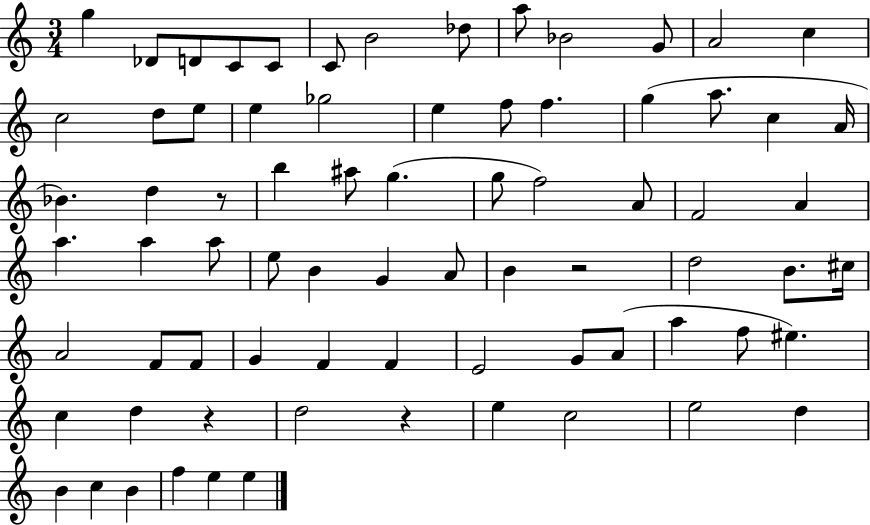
{
  \clef treble
  \numericTimeSignature
  \time 3/4
  \key c \major
  g''4 des'8 d'8 c'8 c'8 | c'8 b'2 des''8 | a''8 bes'2 g'8 | a'2 c''4 | \break c''2 d''8 e''8 | e''4 ges''2 | e''4 f''8 f''4. | g''4( a''8. c''4 a'16 | \break bes'4.) d''4 r8 | b''4 ais''8 g''4.( | g''8 f''2) a'8 | f'2 a'4 | \break a''4. a''4 a''8 | e''8 b'4 g'4 a'8 | b'4 r2 | d''2 b'8. cis''16 | \break a'2 f'8 f'8 | g'4 f'4 f'4 | e'2 g'8 a'8( | a''4 f''8 eis''4.) | \break c''4 d''4 r4 | d''2 r4 | e''4 c''2 | e''2 d''4 | \break b'4 c''4 b'4 | f''4 e''4 e''4 | \bar "|."
}